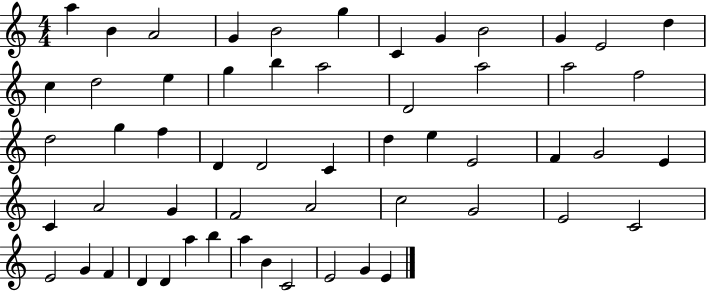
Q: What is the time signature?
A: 4/4